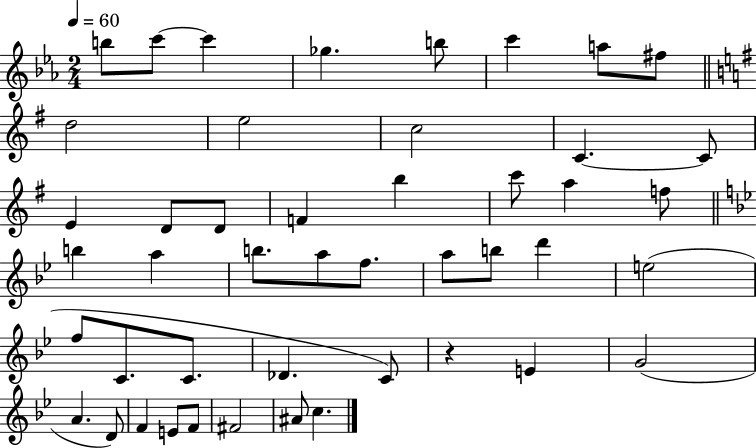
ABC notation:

X:1
T:
M:2/4
L:1/8
Q:1/4=60
K:Eb
=b c'- c'2 | _g3 =b | c'2 =a ^f ||
K:G
d4 | e4 | c4 | C3- C |
E2 D D | =F2 b2 | c' a2 =f ||
K:Gm
=b2 a2 | =b3/2 a f3/2 | a =b d'2 | (=e4 |
f C3/2 C3/2 | _D3 C) | z2 =E2 | (G4 |
A3 D) | F2 =E F | ^F4 | ^A c3 |]